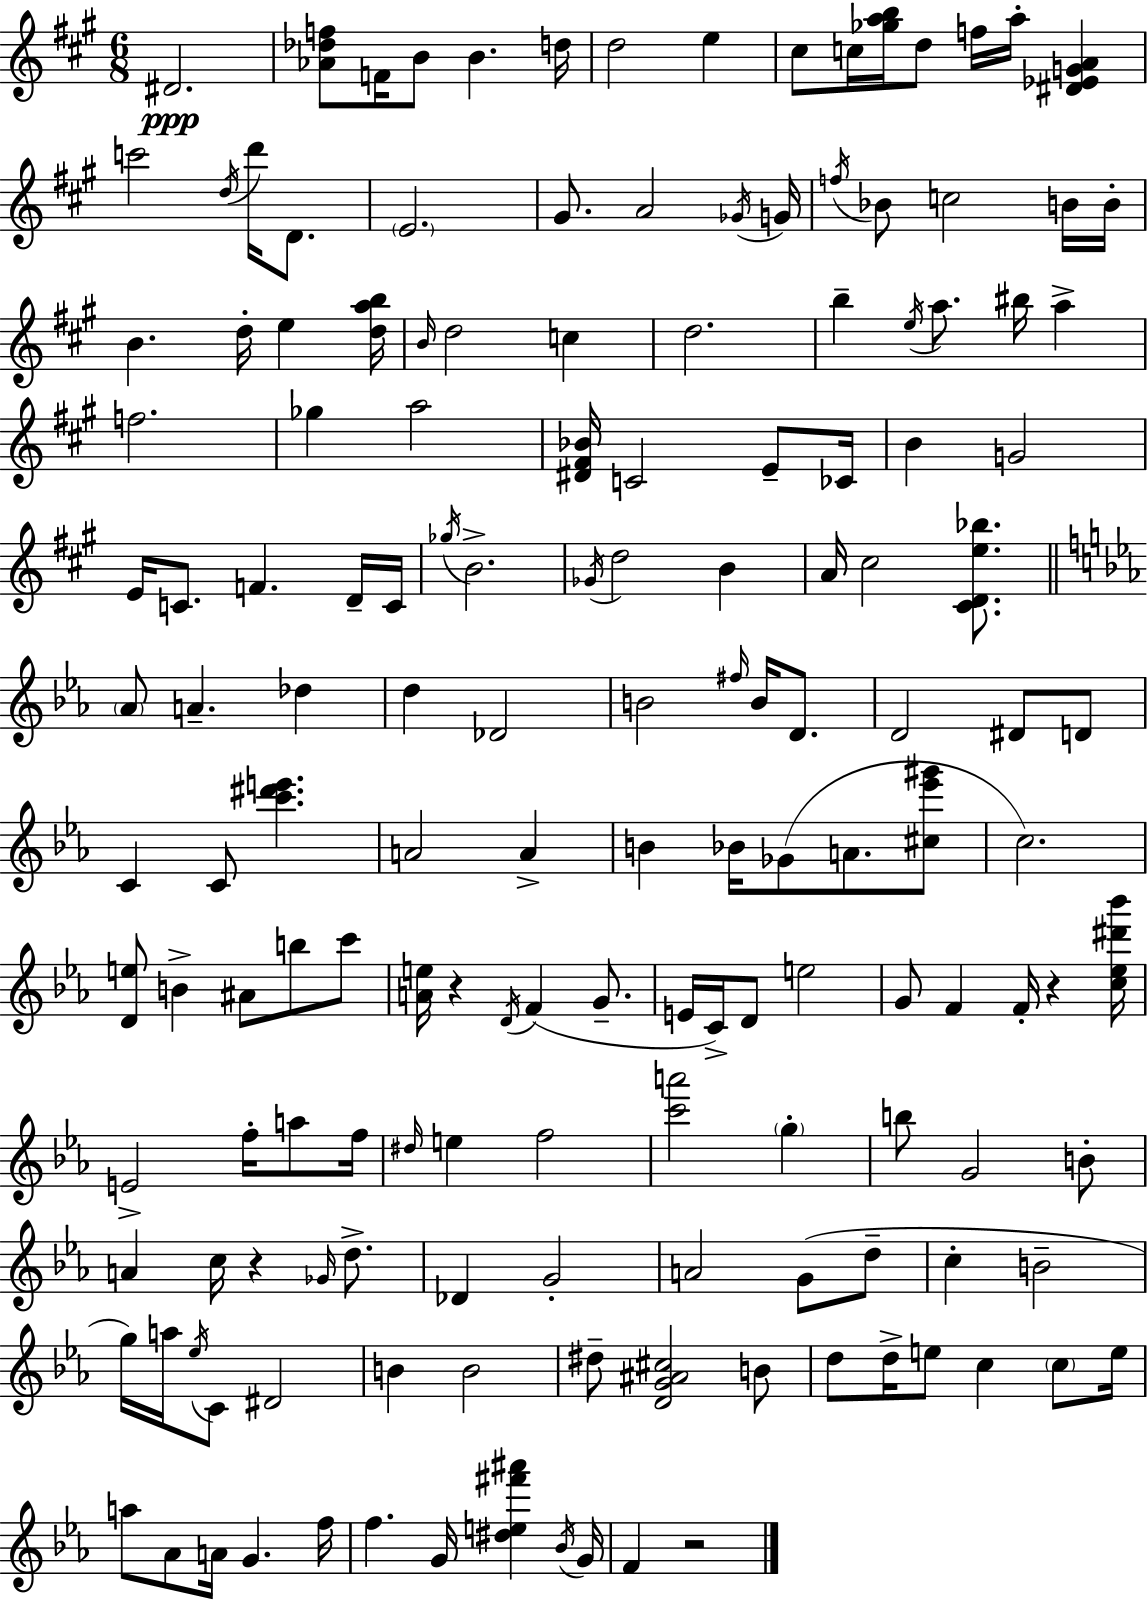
X:1
T:
M:6/8
L:1/8
K:A
!ppp!^D6 | [_A_d=f] =F/2 B B3 =d/2 | d4 e2 | c =c/2 [_gab]/2 d =f/2 .a/2 [^D_E=GA]2 |
=c'4 {/d/2} d'/2 D3/2 | E6 | G3/2 A4 {/_G/2} =G/2 | {/=f/2} _B =c4 =B/2 .=B/2 |
B3 .d/2 e2 [dab]/2 | {B/2} d4 =c2 | d6 | !tenuto!b2 {/e/2} a3/2 ^b/2 !accent!a2 |
=f6 | _g2 a4 | [^DF_B]/2 =C4 !tenuto!E _C/2 | B2 =G4 |
E/2 =C3/2 =F3 !tenuto!D/2 =C/2 | {/_g/2} !accent!B6 | {/_G/2} d4 B2 | A/2 c4 [CDe_b]3/2 ||
K:Cm
A !tenuto!=A3 _d2 | d2 _D4 | =B4 {^f/2} =B/2 D3/2 | D4 ^D =D |
C2 C [c'^d'=e']3 | =A4 !accent!=A2 | =B2 _B/2 (_G =A3/2 [^ce'^g'] | c6) |
[D=e] !accent!=B2 ^A =b c' | [=A=e]/2 z2 {/D/2} (F2 !tenuto!G3/2 | =E/2 !accent!C/2) D =e4 | G F2 .F/2 z2 [ce^d'b']/2 |
!accent!=E4 .f/2 =a f/2 | {^d/2} =e2 f4 | [c'=a']4 .g2 | =b G4 .=B |
=A2 c/2 z2 {_G/2} !accent!d3/2 | _D2 .G4 | =A4 (G !tenuto!d | .c2 !tenuto!=B4 |
g/2) =a/2 {/e/2} C ^D4 | =B2 =B4 | !tenuto!^d [=DG^A^c]4 =B | d !accent!d/2 =e c2 c =e/2 |
=a _A =A/2 G3 f/2 | f3 G/2 [^d=e^f'^a']2 {/B/2} G/2 | F2 z4 |]